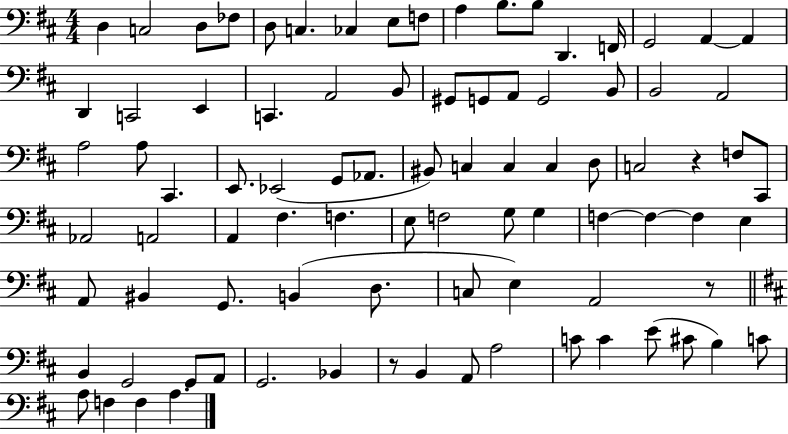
{
  \clef bass
  \numericTimeSignature
  \time 4/4
  \key d \major
  d4 c2 d8 fes8 | d8 c4. ces4 e8 f8 | a4 b8. b8 d,4. f,16 | g,2 a,4~ a,4 | \break d,4 c,2 e,4 | c,4. a,2 b,8 | gis,8 g,8 a,8 g,2 b,8 | b,2 a,2 | \break a2 a8 cis,4. | e,8. ees,2( g,8 aes,8. | bis,8) c4 c4 c4 d8 | c2 r4 f8 cis,8 | \break aes,2 a,2 | a,4 fis4. f4. | e8 f2 g8 g4 | f4~ f4~ f4 e4 | \break a,8 bis,4 g,8. b,4( d8. | c8 e4) a,2 r8 | \bar "||" \break \key d \major b,4 g,2 g,8 a,8 | g,2. bes,4 | r8 b,4 a,8 a2 | c'8 c'4 e'8( cis'8 b4) c'8 | \break a8 f4 f4 a4. | \bar "|."
}